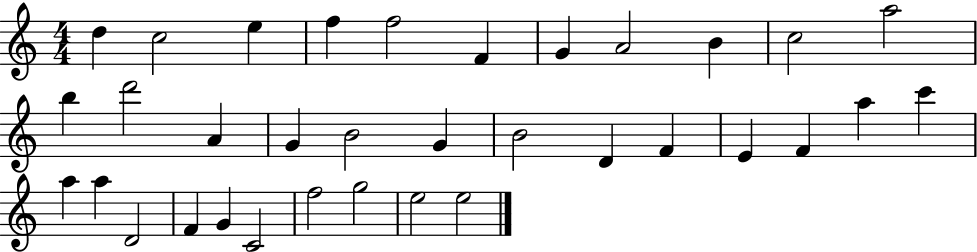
D5/q C5/h E5/q F5/q F5/h F4/q G4/q A4/h B4/q C5/h A5/h B5/q D6/h A4/q G4/q B4/h G4/q B4/h D4/q F4/q E4/q F4/q A5/q C6/q A5/q A5/q D4/h F4/q G4/q C4/h F5/h G5/h E5/h E5/h